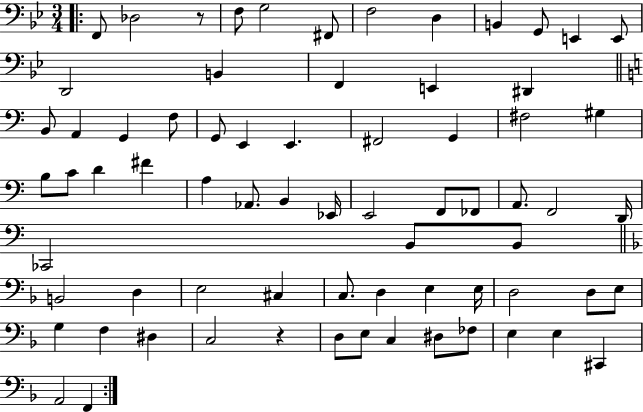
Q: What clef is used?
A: bass